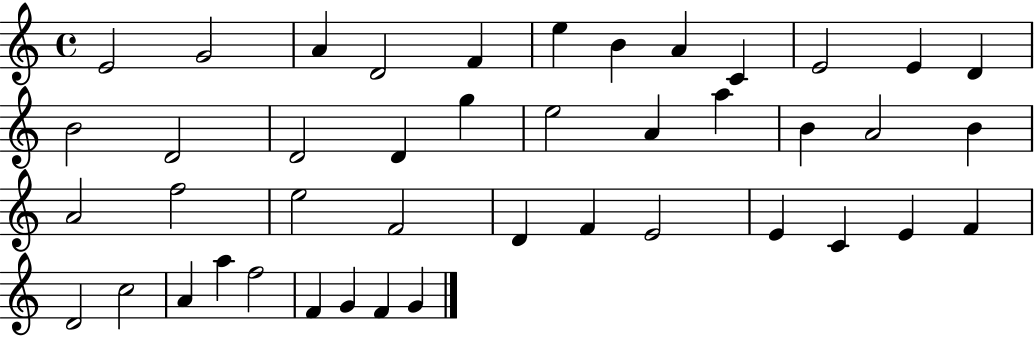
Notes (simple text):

E4/h G4/h A4/q D4/h F4/q E5/q B4/q A4/q C4/q E4/h E4/q D4/q B4/h D4/h D4/h D4/q G5/q E5/h A4/q A5/q B4/q A4/h B4/q A4/h F5/h E5/h F4/h D4/q F4/q E4/h E4/q C4/q E4/q F4/q D4/h C5/h A4/q A5/q F5/h F4/q G4/q F4/q G4/q